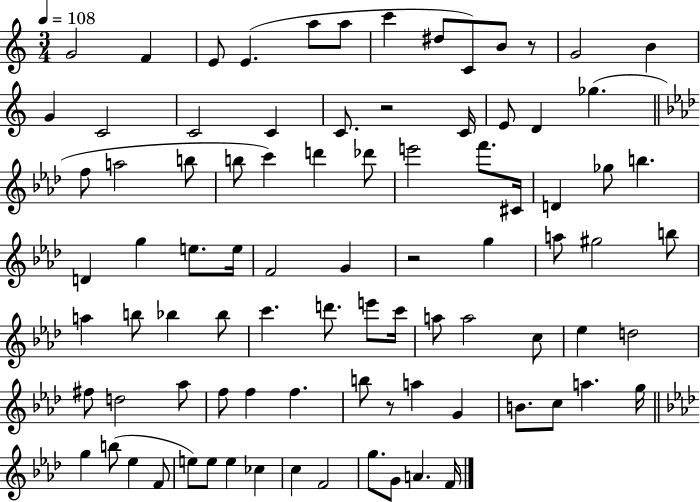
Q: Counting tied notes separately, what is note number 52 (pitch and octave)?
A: C6